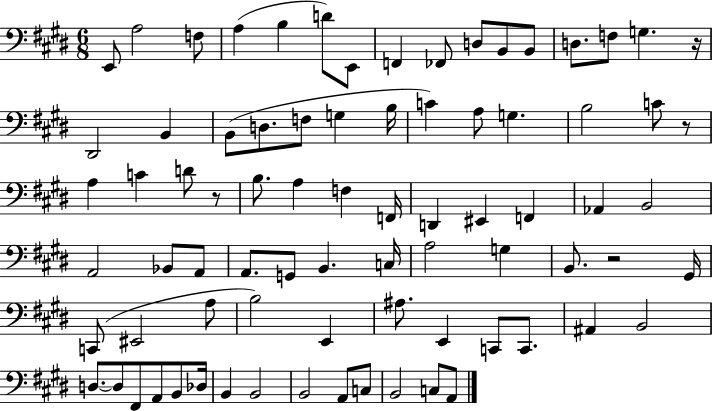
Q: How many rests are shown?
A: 4